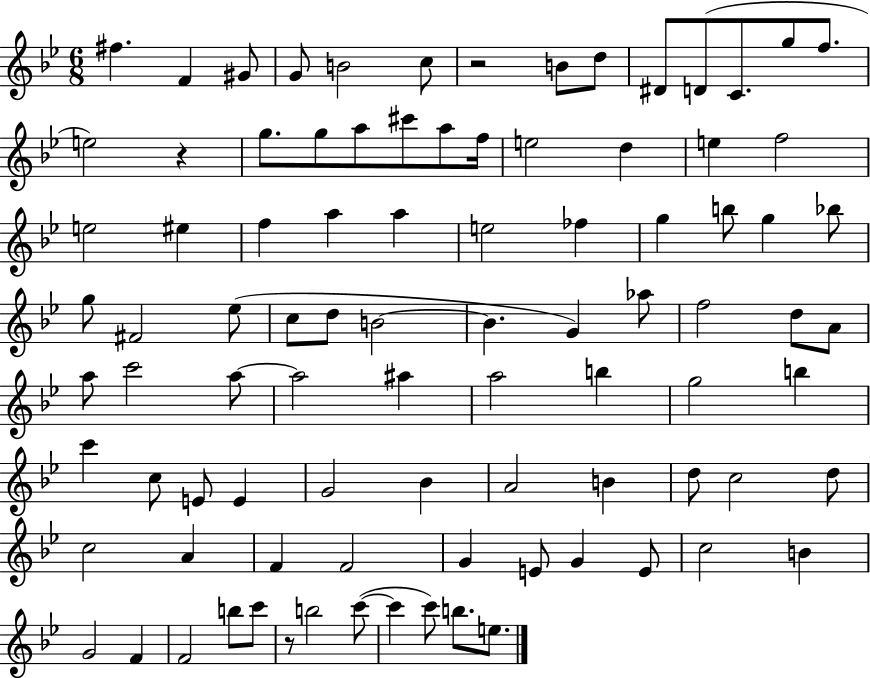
{
  \clef treble
  \numericTimeSignature
  \time 6/8
  \key bes \major
  fis''4. f'4 gis'8 | g'8 b'2 c''8 | r2 b'8 d''8 | dis'8 d'8( c'8. g''8 f''8. | \break e''2) r4 | g''8. g''8 a''8 cis'''8 a''8 f''16 | e''2 d''4 | e''4 f''2 | \break e''2 eis''4 | f''4 a''4 a''4 | e''2 fes''4 | g''4 b''8 g''4 bes''8 | \break g''8 fis'2 ees''8( | c''8 d''8 b'2~ | b'4. g'4) aes''8 | f''2 d''8 a'8 | \break a''8 c'''2 a''8~ | a''2 ais''4 | a''2 b''4 | g''2 b''4 | \break c'''4 c''8 e'8 e'4 | g'2 bes'4 | a'2 b'4 | d''8 c''2 d''8 | \break c''2 a'4 | f'4 f'2 | g'4 e'8 g'4 e'8 | c''2 b'4 | \break g'2 f'4 | f'2 b''8 c'''8 | r8 b''2 c'''8~( | c'''4 c'''8) b''8. e''8. | \break \bar "|."
}